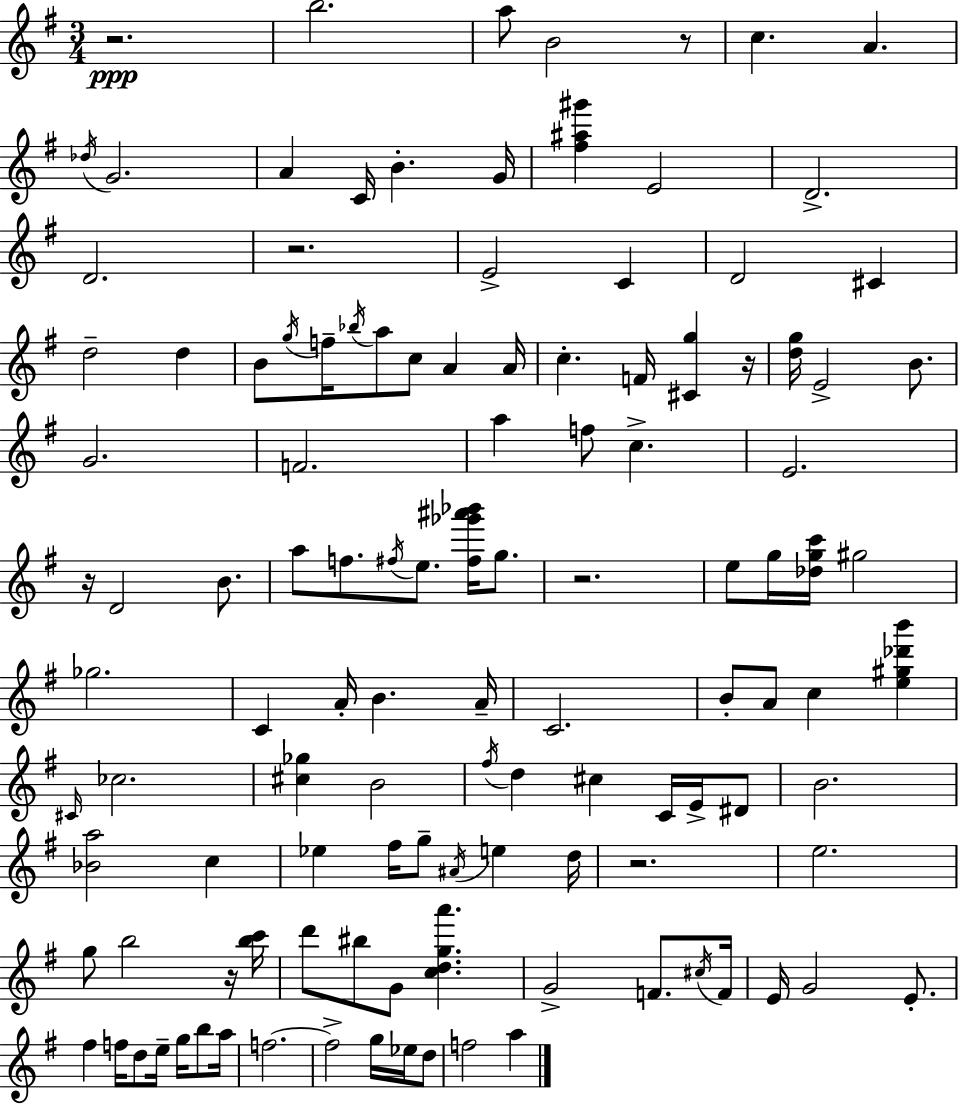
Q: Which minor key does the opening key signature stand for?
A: E minor